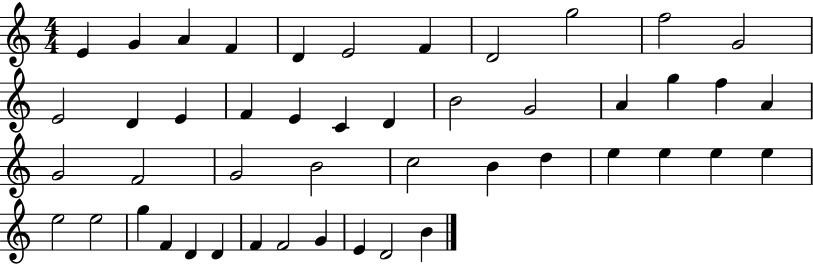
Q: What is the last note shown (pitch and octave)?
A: B4